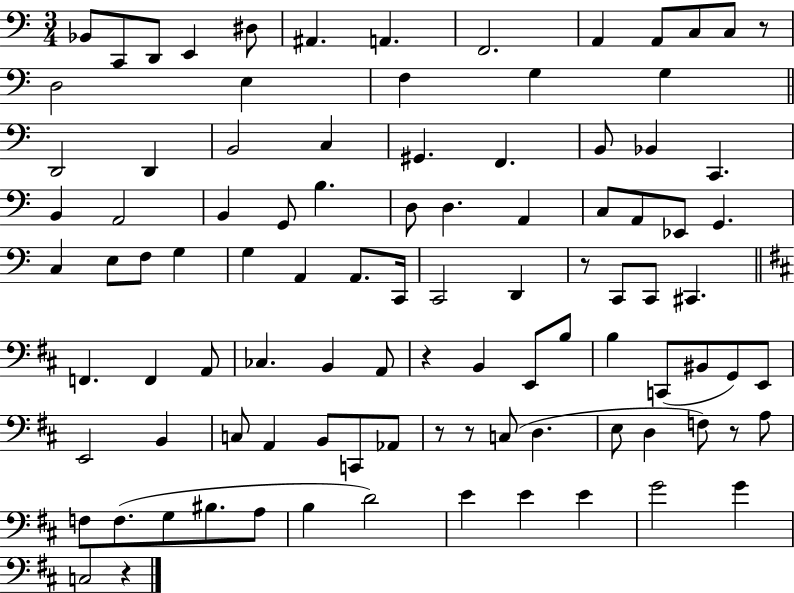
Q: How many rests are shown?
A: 7